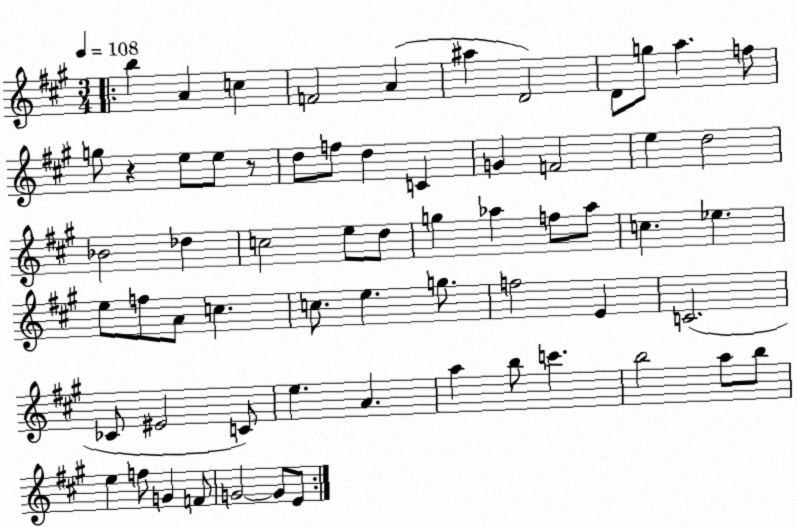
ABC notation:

X:1
T:
M:3/4
L:1/8
Q:1/4=108
K:A
|: b2 A2 =c2 | =F4 (A2 | ^a2 D4) | D =g a3 =f |
=g z2 e e z | d =f d2 =C2 | =G2 =F4 | e2 d4 |
_B4 _d2 | =c4 e d | =g2 _a2 =f _a | =c3 _e3 |
e =f A =c3 | =c3/2 e3 =g3/2 | =f4 E2 | (=C6 |
_C ^E4 =C) | e3 A3 | a2 b =c'3 | b4 a b |
e2 =f =G2 =F | =G4- =G E :|